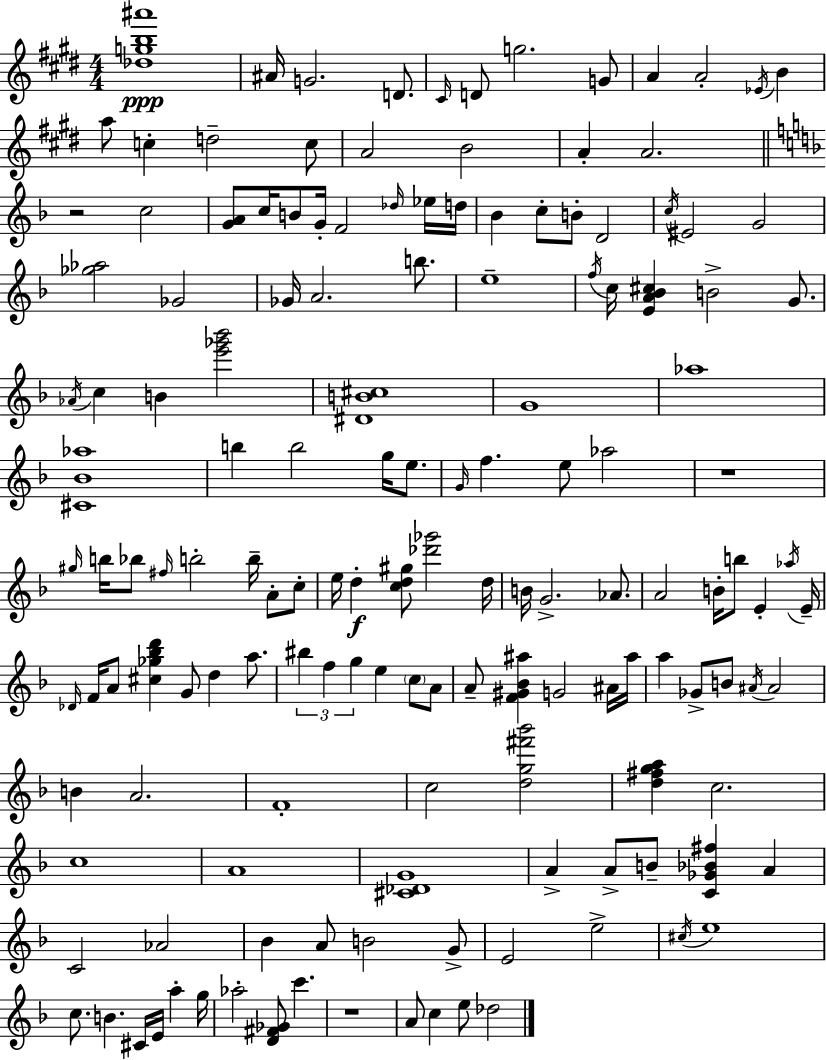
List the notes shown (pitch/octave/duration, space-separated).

[Db5,G5,B5,A#6]/w A#4/s G4/h. D4/e. {C#4/s} D4/e G5/h. G4/e A4/q A4/h {Eb4/s} B4/q A5/e C5/q D5/h C5/e A4/h B4/h A4/q A4/h. R/h C5/h [G4,A4]/e C5/s B4/e G4/s F4/h {Db5/s} Eb5/s D5/s Bb4/q C5/e B4/e D4/h {C5/s} E#4/h G4/h [Gb5,Ab5]/h Gb4/h Gb4/s A4/h. B5/e. E5/w {F5/s} C5/s [E4,A4,Bb4,C#5]/q B4/h G4/e. {Ab4/s} C5/q B4/q [E6,Gb6,Bb6]/h [D#4,B4,C#5]/w G4/w Ab5/w [C#4,Bb4,Ab5]/w B5/q B5/h G5/s E5/e. {G4/s} F5/q. E5/e Ab5/h R/w {G#5/s} B5/s Bb5/e {F#5/s} B5/h B5/s A4/e C5/e E5/s D5/q [C5,D5,G#5]/e [Db6,Gb6]/h D5/s B4/s G4/h. Ab4/e. A4/h B4/s B5/e E4/q {Ab5/s} E4/s {Db4/s} F4/s A4/e [C#5,Gb5,Bb5,D6]/q G4/e D5/q A5/e. 3(B#5/q F5/q G5/q) E5/q C5/e A4/e A4/e [F4,G#4,Bb4,A#5]/q G4/h A#4/s A#5/s A5/q Gb4/e B4/e {A#4/s} A#4/h B4/q A4/h. F4/w C5/h [D5,G5,F#6,Bb6]/h [D5,F#5,G5,A5]/q C5/h. C5/w A4/w [C#4,Db4,G4]/w A4/q A4/e B4/e [C4,Gb4,Bb4,F#5]/q A4/q C4/h Ab4/h Bb4/q A4/e B4/h G4/e E4/h E5/h {C#5/s} E5/w C5/e. B4/q. C#4/s E4/s A5/q G5/s Ab5/h [D4,F#4,Gb4]/e C6/q. R/w A4/e C5/q E5/e Db5/h